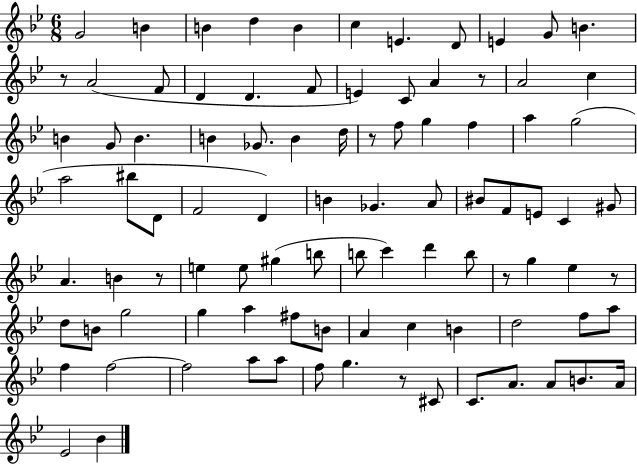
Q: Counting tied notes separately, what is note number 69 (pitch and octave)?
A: D5